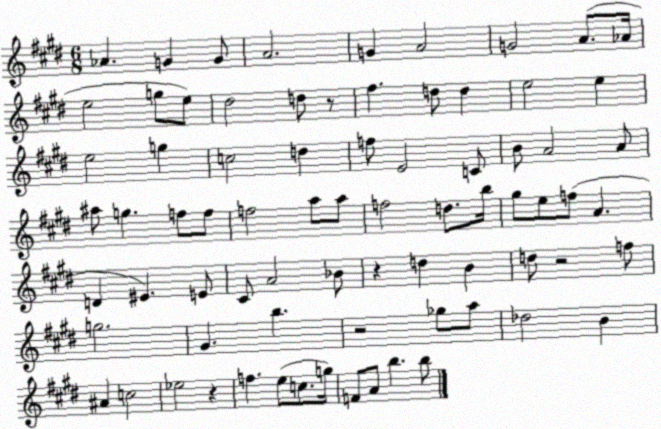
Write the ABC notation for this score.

X:1
T:
M:6/8
L:1/8
K:E
_A3 =G2 =G | A6 | =G2 A4 | =G4 (A3/2 _A/2 |
e4 =g e) | d4 =d z | f3 =d =d2 | e4 e2 |
e4 =g2 | =c4 =d2 | =f E4 =C | B A4 A |
^a =g3 =f =f | =f4 a a | =f4 =d3/2 b/2 | g e (=f A3 |
=D2 ^E3) =E | C A4 _B | z2 =d2 B2 | =d z4 =f |
=g6 | G3 b3 | z4 _g a | _d4 B2 |
^A2 =c4 | _e4 z2 | =f3 (e =c3/2 =g/2) | =F A b3 b |]